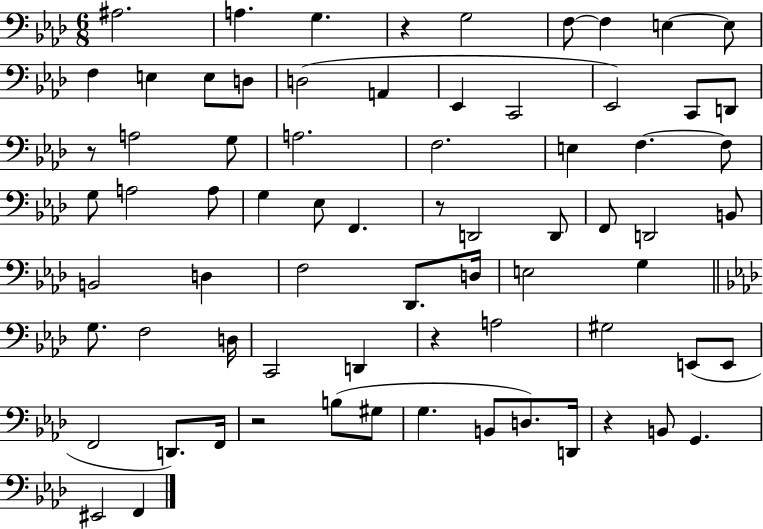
X:1
T:
M:6/8
L:1/8
K:Ab clef=bass
^A,6 | =A,3 G,3 | z2 G,4 | F,- F,2 =E,2- =E, |
F,2 =E,2 =E, =D, | (=D,4 =A,,2 | E,,2 C,,4 | E,,4) C,, =D,, |
z =A,4 G, | =A,6 | F,6 | =E,2 F,3- F, |
G, =A,4 =A, | G,2 E, F,,3 | z =D,,4 =D,, | F,, =D,,4 =B,, |
=B,,4 =D,2 | F,4 D,,3/2 =D,/2 | =E,4 G,2 ||
K:Ab clef=bass
G,3/2 F,4 =D,/2 | C,,4 =D,,2 | z2 =A,4 | ^G,4 (=E,, =E,, |
F,,4 =D,,3/2) F,,/2 | z4 (=B, ^G, | G,3 =B,, =D,3/2) =D,,/2 | z2 =B,, G,,3 |
^E,,4 F,,2 |]